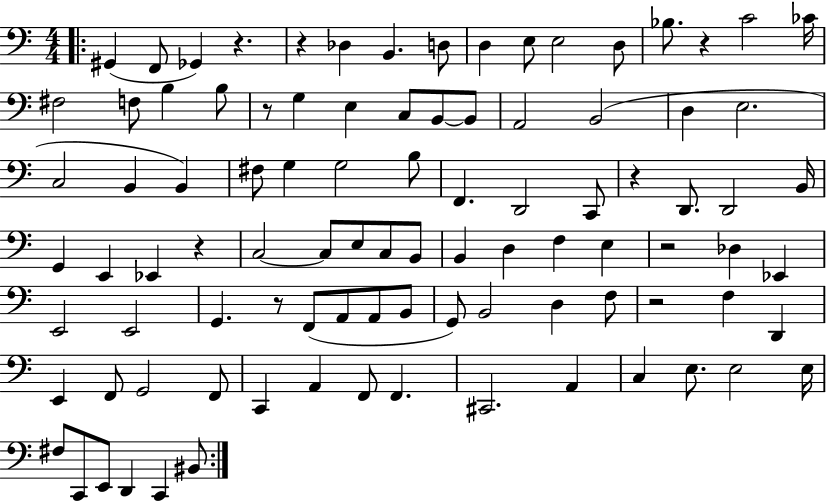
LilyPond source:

{
  \clef bass
  \numericTimeSignature
  \time 4/4
  \key c \major
  \repeat volta 2 { \bar ".|:" gis,4( f,8 ges,4) r4. | r4 des4 b,4. d8 | d4 e8 e2 d8 | bes8. r4 c'2 ces'16 | \break fis2 f8 b4 b8 | r8 g4 e4 c8 b,8~ b,8 | a,2 b,2( | d4 e2. | \break c2 b,4 b,4) | fis8 g4 g2 b8 | f,4. d,2 c,8 | r4 d,8. d,2 b,16 | \break g,4 e,4 ees,4 r4 | c2~ c8 e8 c8 b,8 | b,4 d4 f4 e4 | r2 des4 ees,4 | \break e,2 e,2 | g,4. r8 f,8( a,8 a,8 b,8 | g,8) b,2 d4 f8 | r2 f4 d,4 | \break e,4 f,8 g,2 f,8 | c,4 a,4 f,8 f,4. | cis,2. a,4 | c4 e8. e2 e16 | \break fis8 c,8 e,8 d,4 c,4 bis,8 | }
}